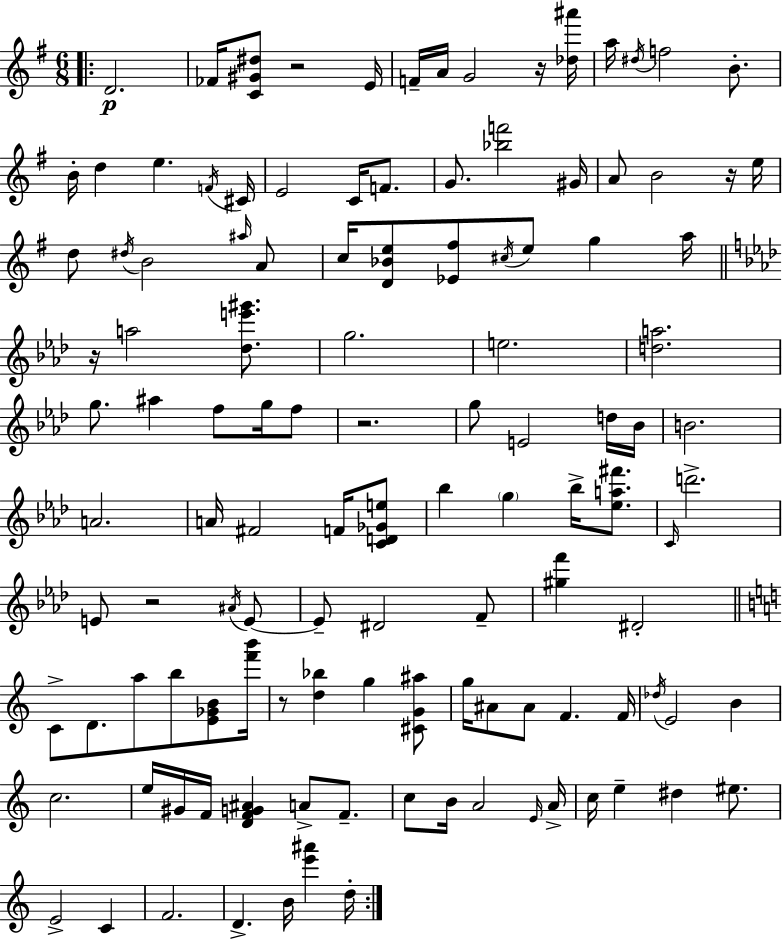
D4/h. Fb4/s [C4,G#4,D#5]/e R/h E4/s F4/s A4/s G4/h R/s [Db5,A#6]/s A5/s {D#5/s} F5/h B4/e. B4/s D5/q E5/q. {F4/s} C#4/s E4/h C4/s F4/e. G4/e. [Bb5,F6]/h G#4/s A4/e B4/h R/s E5/s D5/e {D#5/s} B4/h {A#5/s} A4/e C5/s [D4,Bb4,E5]/e [Eb4,F#5]/e {C#5/s} E5/e G5/q A5/s R/s A5/h [Db5,E6,G#6]/e. G5/h. E5/h. [D5,A5]/h. G5/e. A#5/q F5/e G5/s F5/e R/h. G5/e E4/h D5/s Bb4/s B4/h. A4/h. A4/s F#4/h F4/s [C4,D4,Gb4,E5]/e Bb5/q G5/q Bb5/s [Eb5,A5,F#6]/e. {C4/s} D6/h. E4/e R/h {A#4/s} E4/e E4/e D#4/h F4/e [G#5,F6]/q D#4/h C4/e D4/e. A5/e B5/e [E4,Gb4,B4]/e [F6,B6]/s R/e [D5,Bb5]/q G5/q [C#4,G4,A#5]/e G5/s A#4/e A#4/e F4/q. F4/s {Db5/s} E4/h B4/q C5/h. E5/s G#4/s F4/s [D4,F4,G4,A#4]/q A4/e F4/e. C5/e B4/s A4/h {E4/s} A4/s C5/s E5/q D#5/q E#5/e. E4/h C4/q F4/h. D4/q. B4/s [E6,A#6]/q D5/s